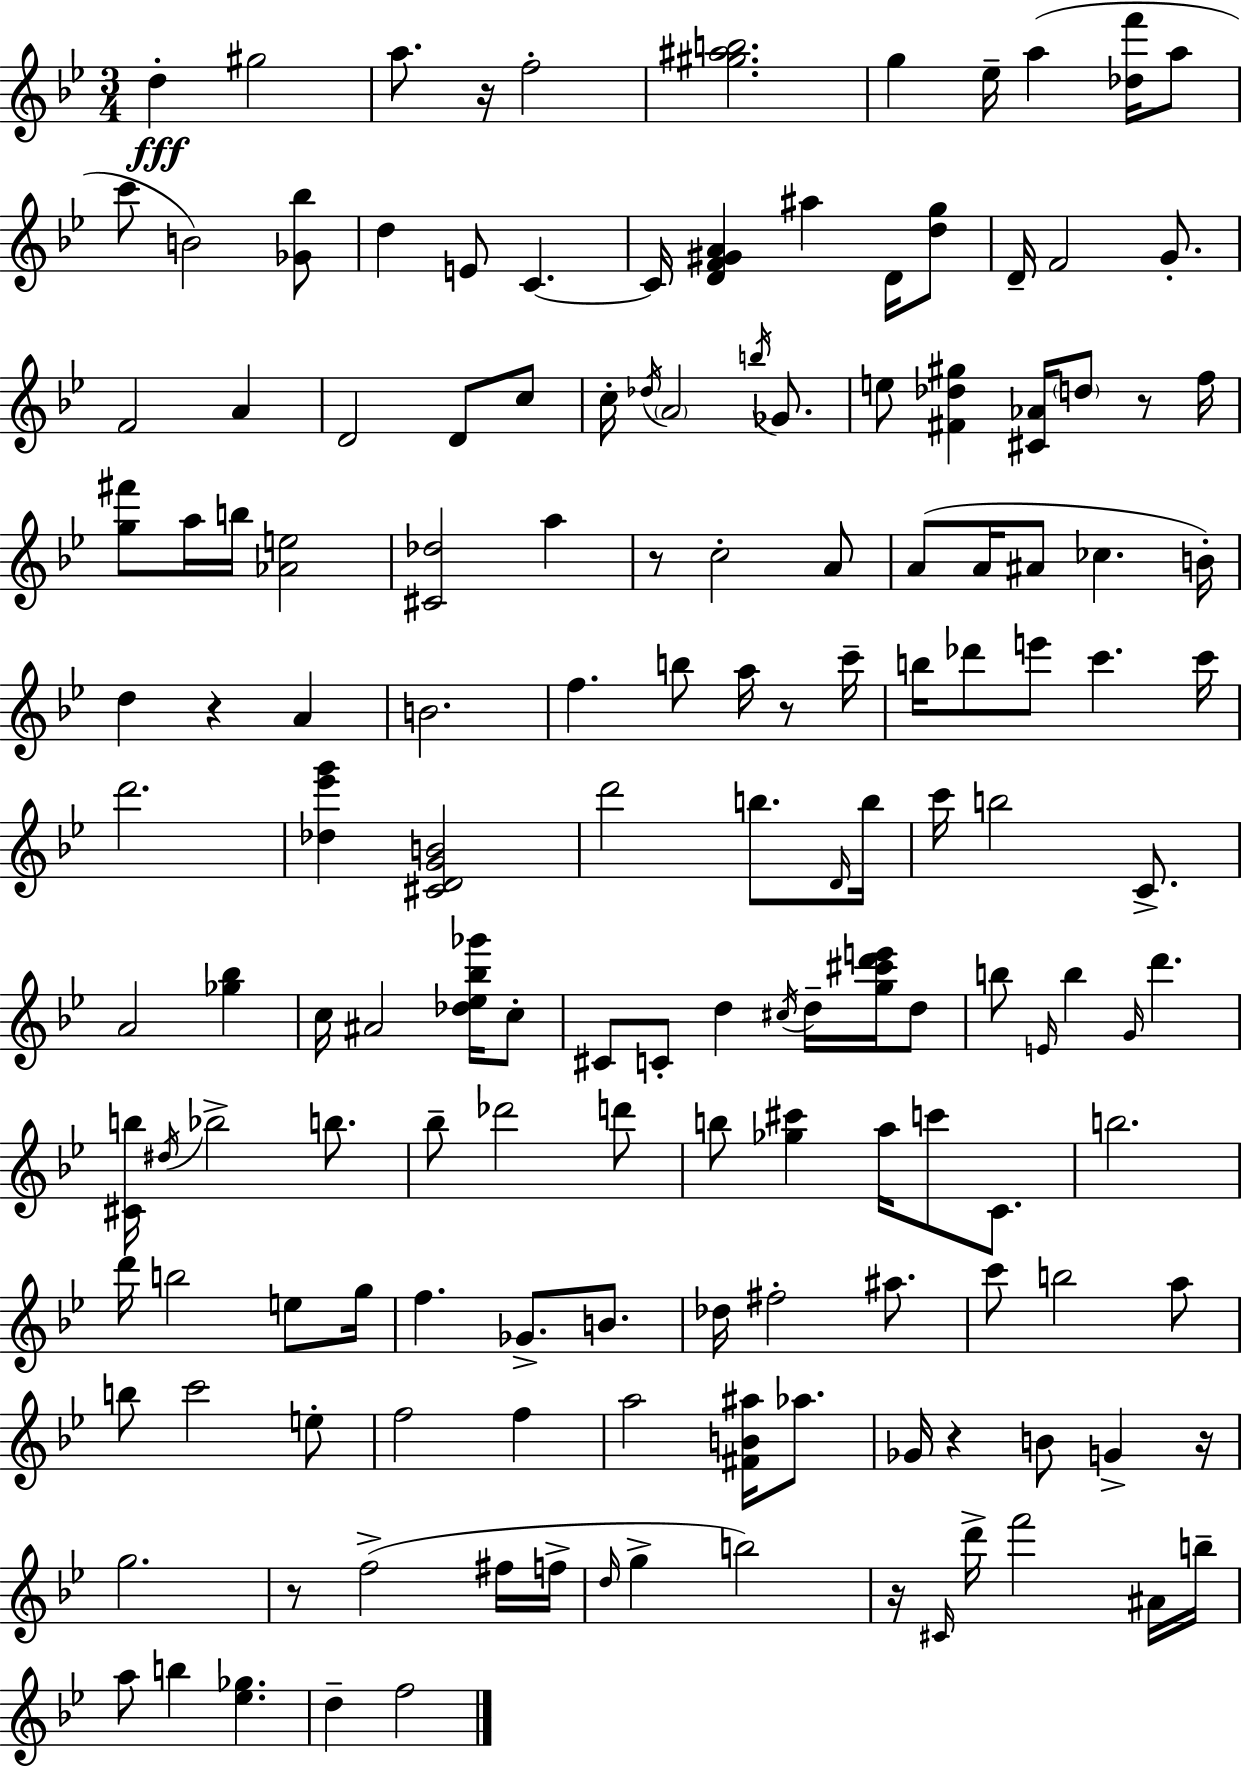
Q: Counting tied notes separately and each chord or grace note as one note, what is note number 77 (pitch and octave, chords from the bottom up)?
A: C5